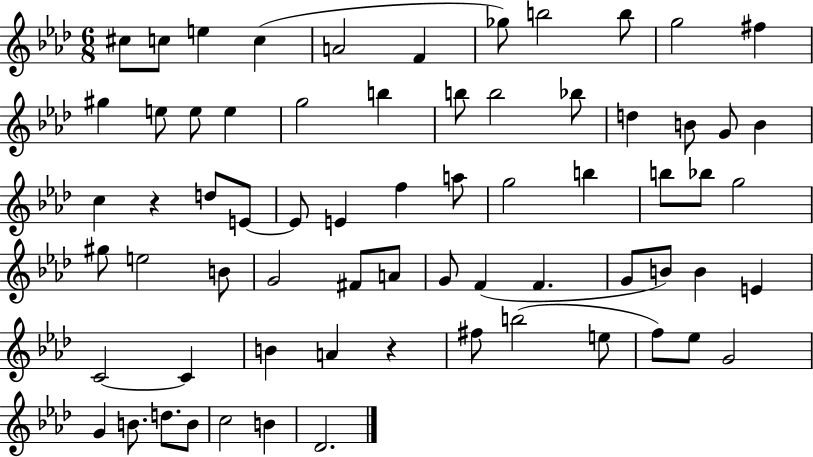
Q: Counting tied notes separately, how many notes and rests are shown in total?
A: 68